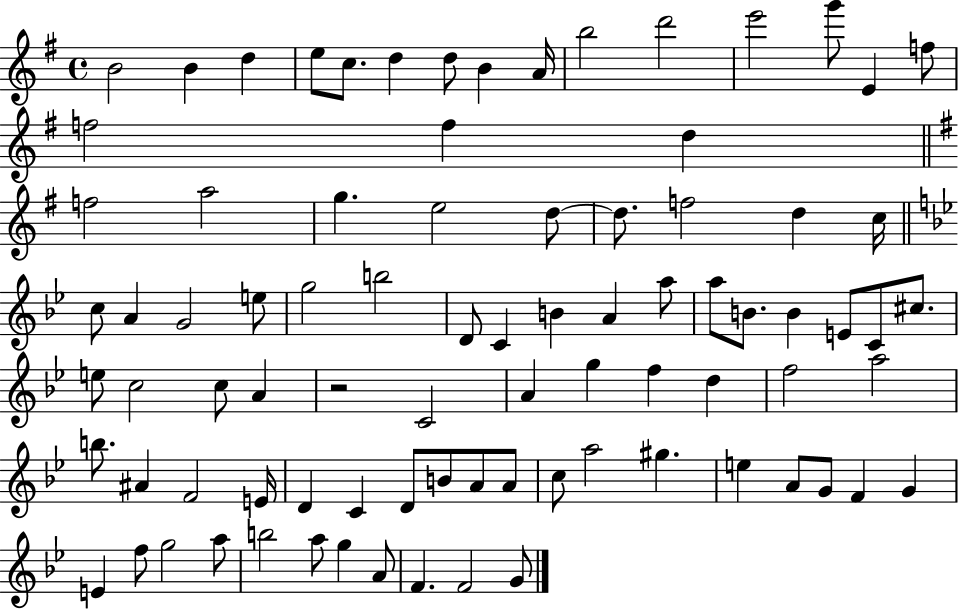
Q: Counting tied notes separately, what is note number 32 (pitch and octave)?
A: G5